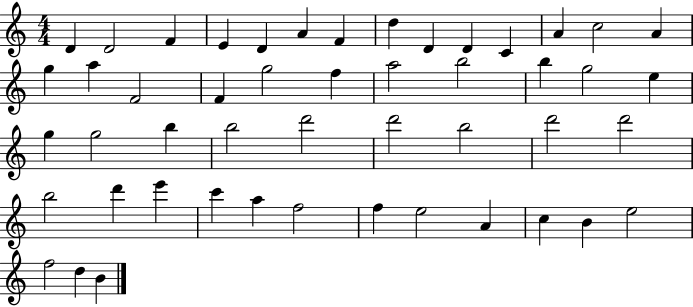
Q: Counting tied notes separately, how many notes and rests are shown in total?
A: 49